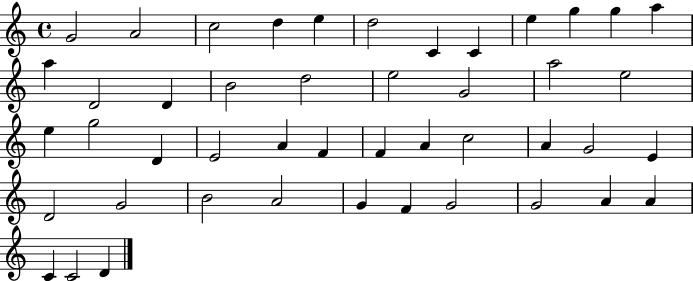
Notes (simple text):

G4/h A4/h C5/h D5/q E5/q D5/h C4/q C4/q E5/q G5/q G5/q A5/q A5/q D4/h D4/q B4/h D5/h E5/h G4/h A5/h E5/h E5/q G5/h D4/q E4/h A4/q F4/q F4/q A4/q C5/h A4/q G4/h E4/q D4/h G4/h B4/h A4/h G4/q F4/q G4/h G4/h A4/q A4/q C4/q C4/h D4/q